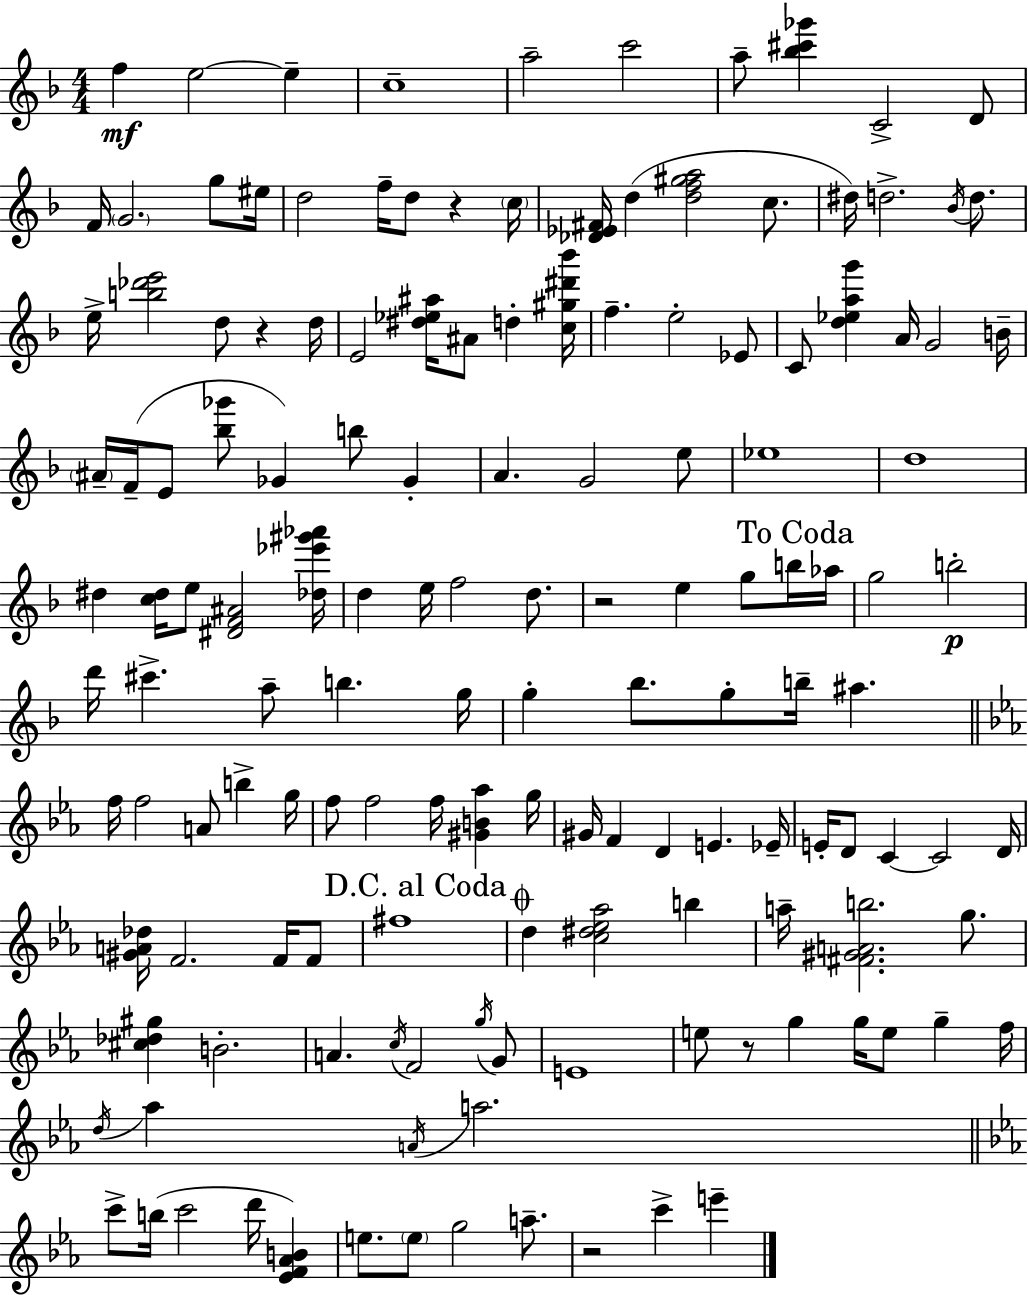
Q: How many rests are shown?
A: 5